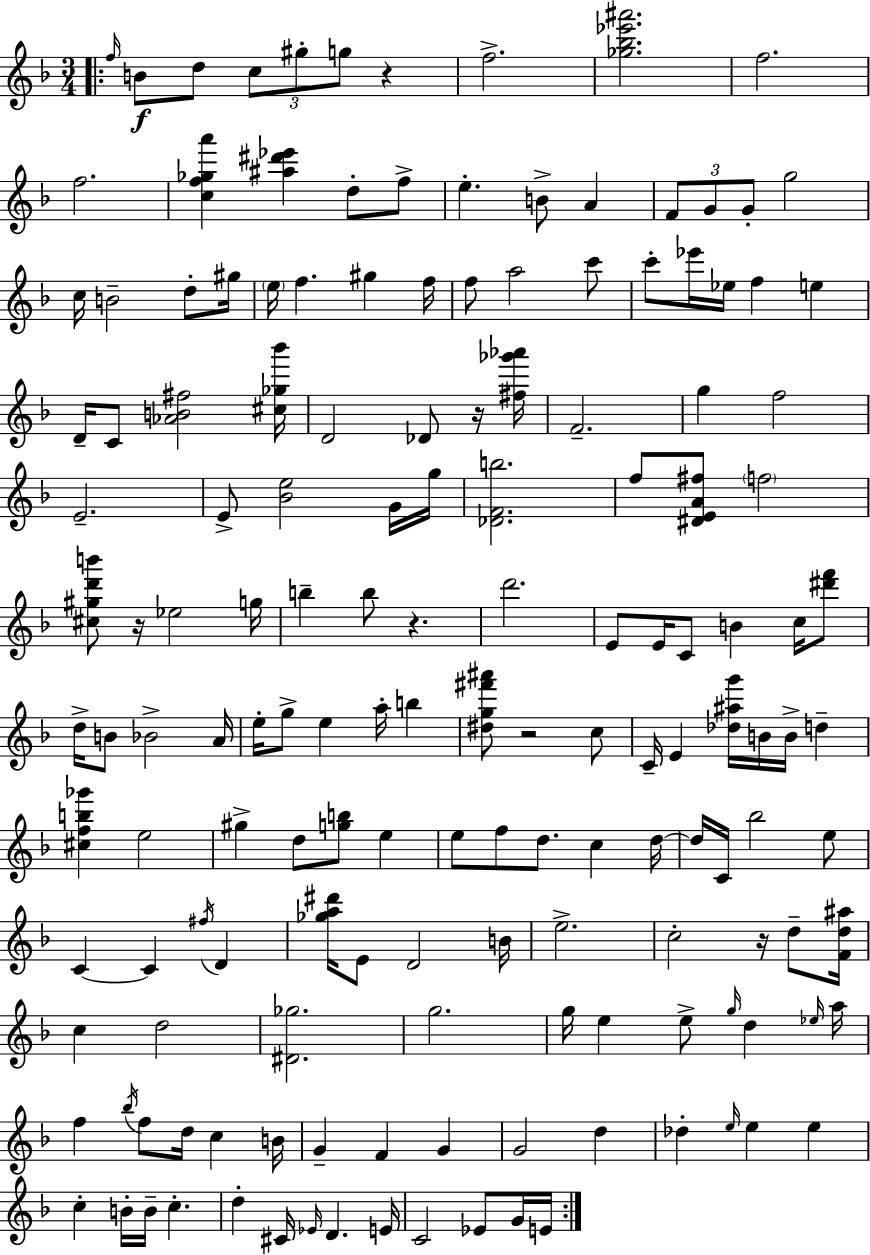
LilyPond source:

{
  \clef treble
  \numericTimeSignature
  \time 3/4
  \key f \major
  \repeat volta 2 { \bar ".|:" \grace { f''16 }\f b'8 d''8 \tuplet 3/2 { c''8 gis''8-. g''8 } r4 | f''2.-> | <ges'' bes'' ees''' ais'''>2. | f''2. | \break f''2. | <c'' f'' ges'' a'''>4 <ais'' dis''' ees'''>4 d''8-. f''8-> | e''4.-. b'8-> a'4 | \tuplet 3/2 { f'8 g'8 g'8-. } g''2 | \break c''16 b'2-- d''8-. gis''16 | \parenthesize e''16 f''4. gis''4 f''16 | f''8 a''2 c'''8 | c'''8-. ees'''16 ees''16 f''4 e''4 | \break d'16-- c'8 <aes' b' fis''>2 <cis'' ges'' bes'''>16 | d'2 des'8 r16 <fis'' ges''' aes'''>16 | f'2.-- | g''4 f''2 | \break e'2.-- | e'8-> <bes' e''>2 g'16 g''16 | <des' f' b''>2. | f''8 <dis' e' a' fis''>8 \parenthesize f''2 | \break <cis'' gis'' d''' b'''>8 r16 ees''2 g''16 | b''4-- b''8 r4. | d'''2. | e'8 e'16 c'8 b'4 c''16 <dis''' f'''>8 | \break d''16-> b'8 bes'2-> a'16 | e''16-. g''8-> e''4 a''16-. b''4 | <dis'' g'' fis''' ais'''>8 r2 c''8 | c'16-- e'4 <des'' ais'' g'''>16 b'16 b'16-> d''4-- | \break <cis'' f'' b'' ges'''>4 e''2 | gis''4-> d''8 <g'' b''>8 e''4 | e''8 f''8 d''8. c''4 d''16~ | d''16 c'16 bes''2 e''8 | \break c'4~ c'4 \acciaccatura { fis''16 } d'4 | <ges'' a'' dis'''>16 e'8 d'2 b'16 | e''2.-> | c''2-. r16 d''8-- <f' d'' ais''>16 | \break c''4 d''2 | <dis' ges''>2. | g''2. | g''16 e''4 e''8-> \grace { g''16 } d''4 \grace { ees''16 } a''16 | \break f''4 \acciaccatura { bes''16 } f''8 d''16 c''4 b'16 | g'4-- f'4 g'4 | g'2 d''4 | des''4-. \grace { e''16 } e''4 e''4 | \break c''4-. b'16-. b'16-- c''4.-. | d''4-. cis'16 \grace { ees'16 } d'4. e'16 | c'2 ees'8 g'16 e'16 | }
}